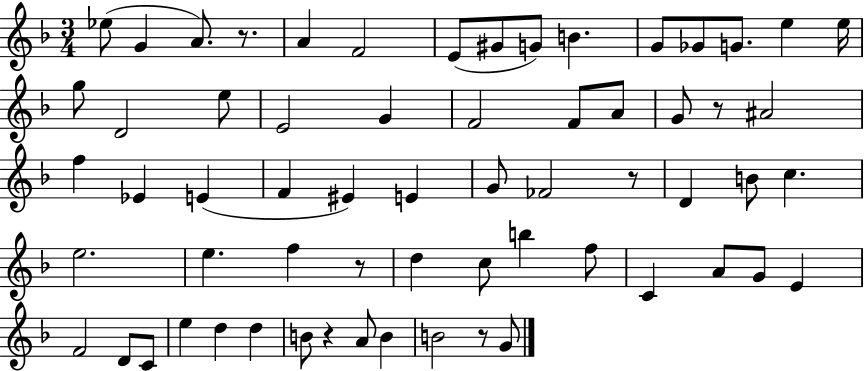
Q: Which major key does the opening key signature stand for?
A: F major